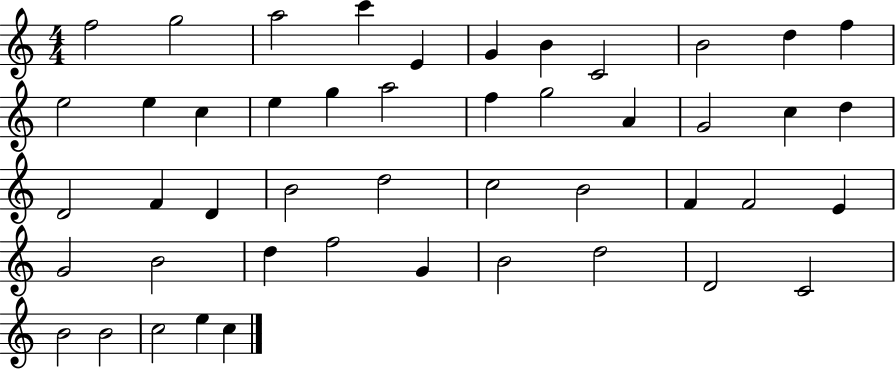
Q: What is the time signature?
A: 4/4